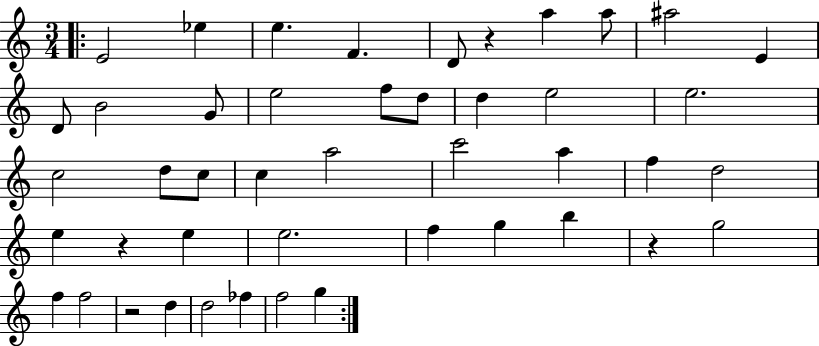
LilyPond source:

{
  \clef treble
  \numericTimeSignature
  \time 3/4
  \key c \major
  \repeat volta 2 { \bar ".|:" e'2 ees''4 | e''4. f'4. | d'8 r4 a''4 a''8 | ais''2 e'4 | \break d'8 b'2 g'8 | e''2 f''8 d''8 | d''4 e''2 | e''2. | \break c''2 d''8 c''8 | c''4 a''2 | c'''2 a''4 | f''4 d''2 | \break e''4 r4 e''4 | e''2. | f''4 g''4 b''4 | r4 g''2 | \break f''4 f''2 | r2 d''4 | d''2 fes''4 | f''2 g''4 | \break }
}